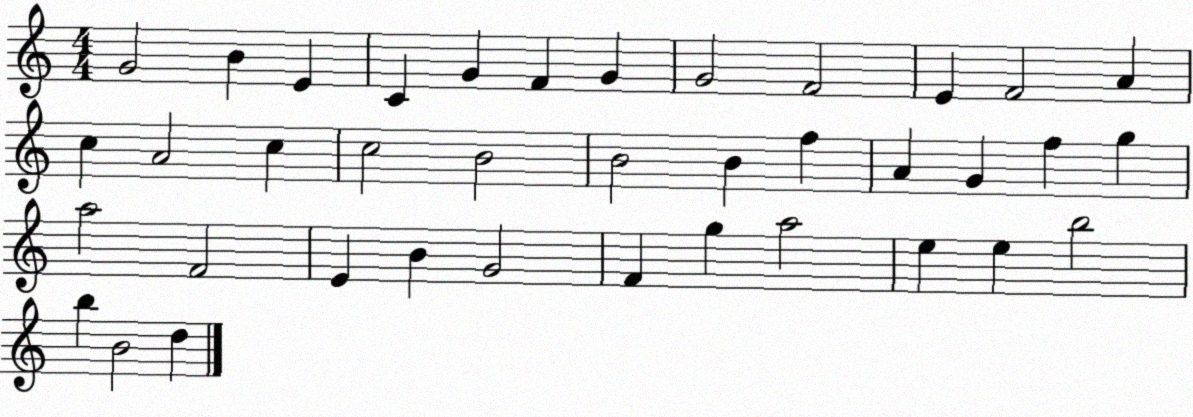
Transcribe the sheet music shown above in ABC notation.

X:1
T:
M:4/4
L:1/8
K:C
G4 B2 E2 | C2 G2 F2 G2 | G4 F4 | E2 F4 A2 |
c2 A4 c2 | c4 B4 | B4 B2 f2 | A2 G2 f2 g2 |
a4 F4 | E2 B2 G4 | F2 g2 a4 | e2 e2 b4 |
b2 B4 d2 |]